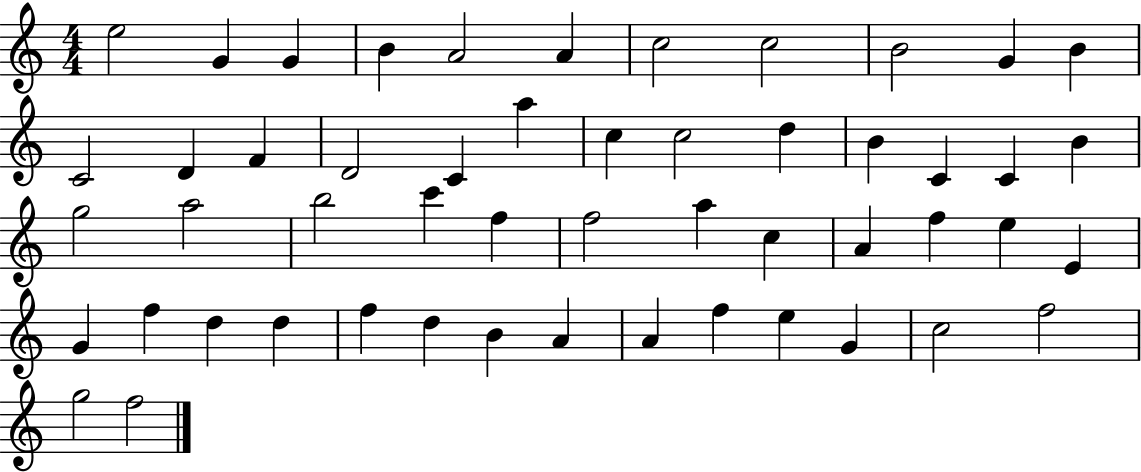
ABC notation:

X:1
T:
M:4/4
L:1/8
K:C
e4 G2 G2 | B2 A4 A2 | c4 c4 | B4 G2 B2 |
C4 D2 F2 | D4 C2 a2 | c2 c4 d2 | B2 C2 C2 B2 |
g4 a4 | b4 c'2 f2 | f4 a2 c2 | A2 f2 e2 E2 |
G2 f2 d2 d2 | f2 d2 B2 A2 | A2 f2 e2 G2 | c4 f4 |
g4 f4 |]